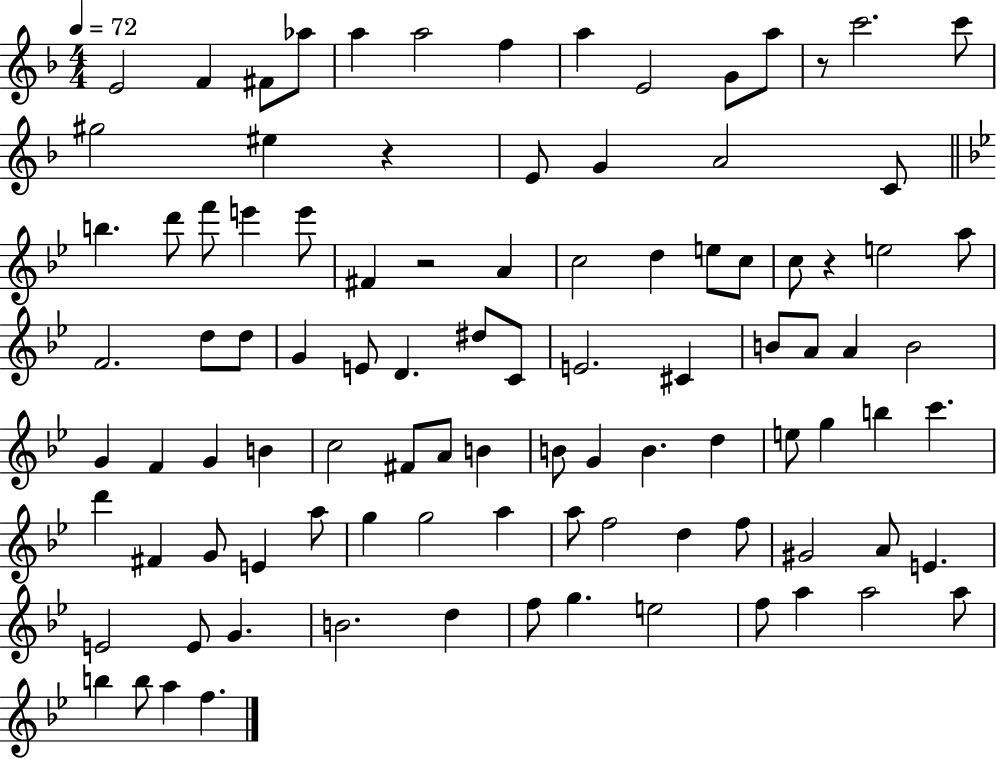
{
  \clef treble
  \numericTimeSignature
  \time 4/4
  \key f \major
  \tempo 4 = 72
  e'2 f'4 fis'8 aes''8 | a''4 a''2 f''4 | a''4 e'2 g'8 a''8 | r8 c'''2. c'''8 | \break gis''2 eis''4 r4 | e'8 g'4 a'2 c'8 | \bar "||" \break \key bes \major b''4. d'''8 f'''8 e'''4 e'''8 | fis'4 r2 a'4 | c''2 d''4 e''8 c''8 | c''8 r4 e''2 a''8 | \break f'2. d''8 d''8 | g'4 e'8 d'4. dis''8 c'8 | e'2. cis'4 | b'8 a'8 a'4 b'2 | \break g'4 f'4 g'4 b'4 | c''2 fis'8 a'8 b'4 | b'8 g'4 b'4. d''4 | e''8 g''4 b''4 c'''4. | \break d'''4 fis'4 g'8 e'4 a''8 | g''4 g''2 a''4 | a''8 f''2 d''4 f''8 | gis'2 a'8 e'4. | \break e'2 e'8 g'4. | b'2. d''4 | f''8 g''4. e''2 | f''8 a''4 a''2 a''8 | \break b''4 b''8 a''4 f''4. | \bar "|."
}